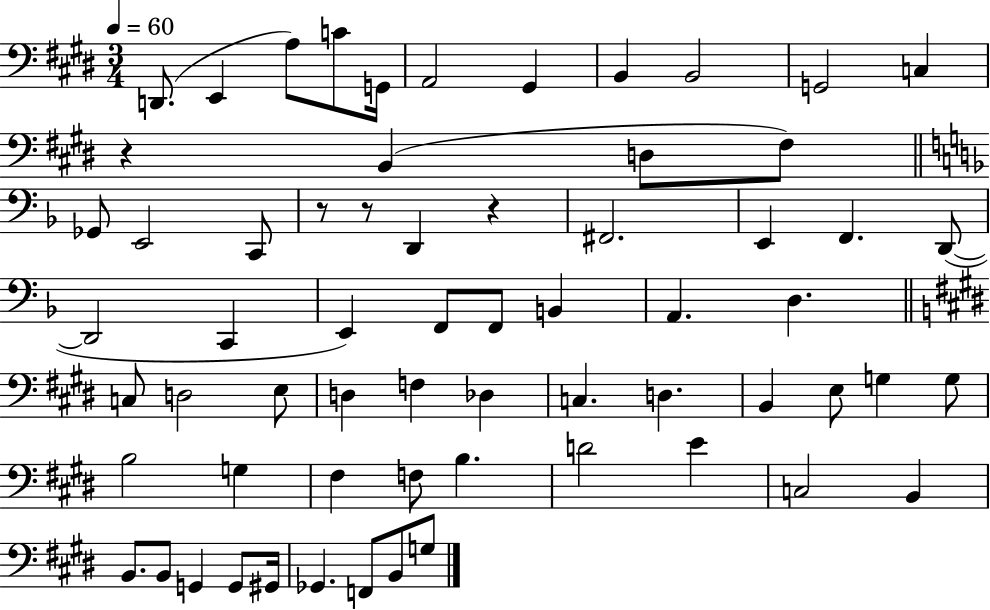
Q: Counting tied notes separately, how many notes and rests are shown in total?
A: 64